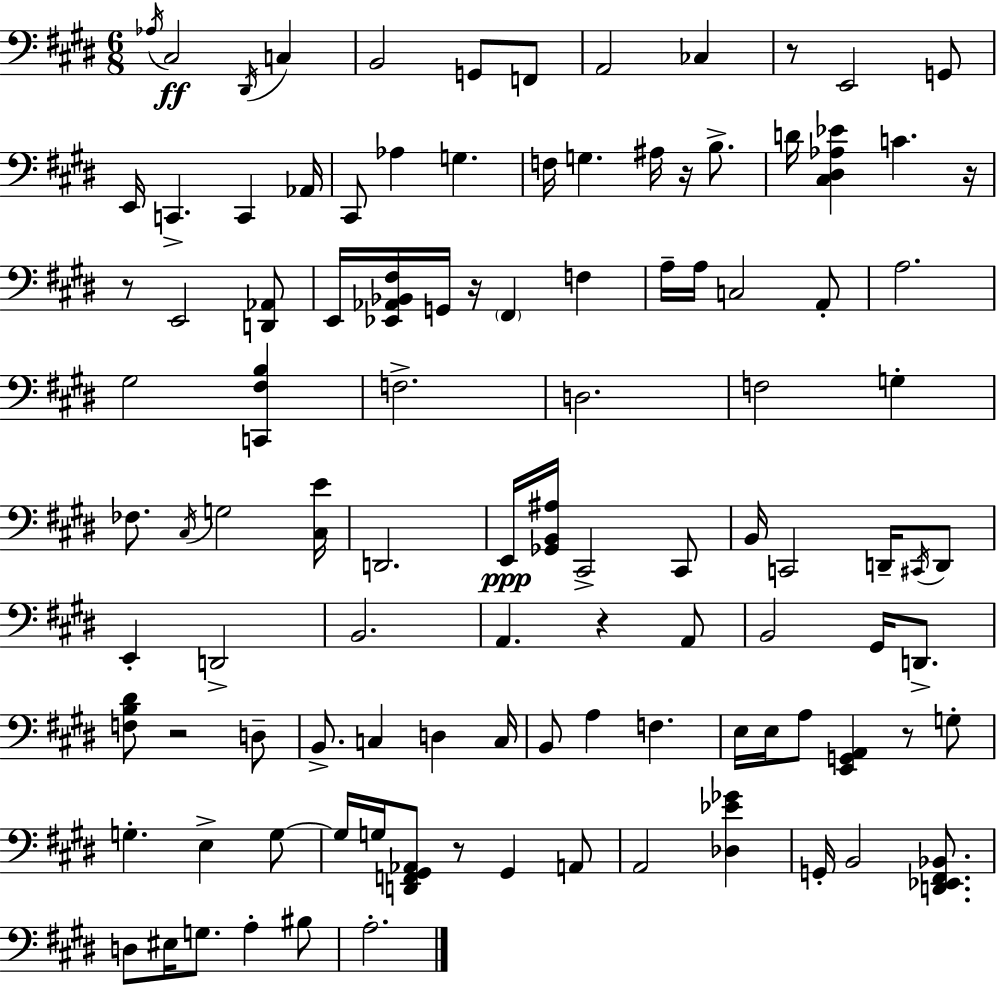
X:1
T:
M:6/8
L:1/8
K:E clef=bass
{/_A,/2} !ff!C,4 {/D,,/2} =C,2 | B,,4 =G,, =F,, | A,,4 _C,2 | z E,,4 =G,, |
E,,/2 !accent!=C,,3 =C,,2 _A,,/2 | C,, _A,2 =G,3 | =F,/2 =G,3 ^A,/2 z/2 !accent!B,3/2 | =D/2 [C,^D,_A,_E]2 =C3 z/2 |
z E,,4 [=D,,_A,,] | E,,/2 [_E,,_A,,_B,,F,]/2 =G,,/2 z/2 F,,2 =F,2 | !tenuto!A,/2 A,/2 =C,4 .A,, | A,6 |
G,4 [=C,,F,B,]2 | !accent!=F,6 | =D,6 | =F,4 .=G,2 |
_F,3/2 {/C,/2} =G,4 [C,E]/2 | =D,,6 | !ppp!E,,/2 [_G,,B,,^A,]/2 !accent!C,,4 C,, | B,,/2 =C,,4 !tenuto!=D,,/2 {/^C,,/2} =D,, |
.E,,2 !accent!=D,,4 | B,,6 | A,,3 z2 A,, | B,,4 G,,/2 !accent!=D,,3/2 |
[=F,B,D] z4 !tenuto!=D, | !accent!B,,3/2 =C,2 =D,2 =C,/2 | B,, A,2 =F,3 | E,/2 E,/2 A, [E,,=G,,A,,]2 z .=G, |
.=G,3 !accent!E,2 =G,- | =G,/2 =G,/2 [=D,,=F,,^G,,_A,,] z ^G,,2 =A,, | A,,4 [_D,_E_G]2 | .=G,,/2 B,,4 [=D,,_E,,F,,_B,,]3/2 |
=D, ^E,/2 =G,3/2 .A,2 ^B, | .A,6 |]